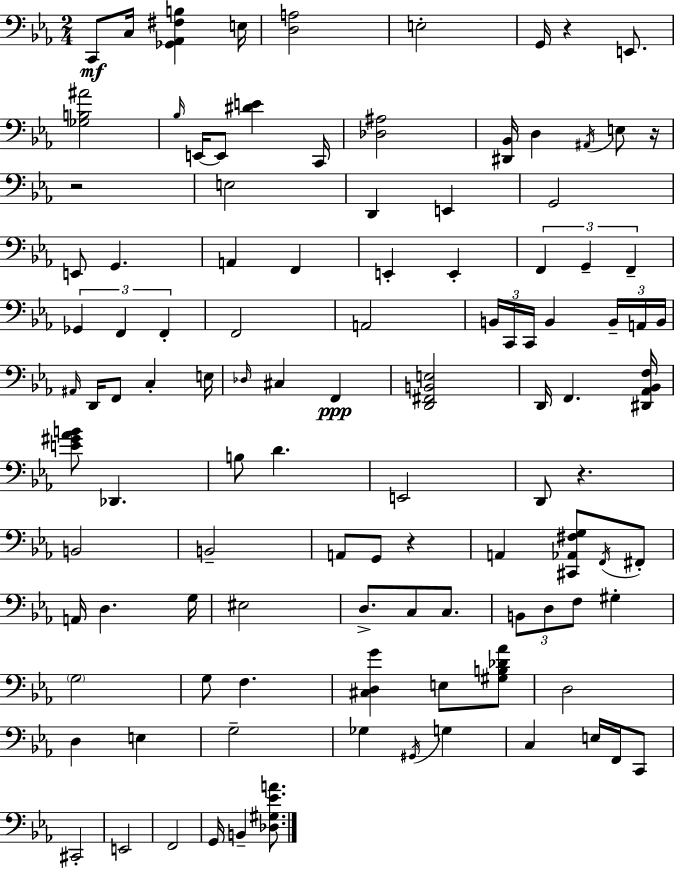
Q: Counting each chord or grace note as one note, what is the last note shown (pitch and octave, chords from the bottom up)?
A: [Db3,G#3,Eb4,A4]